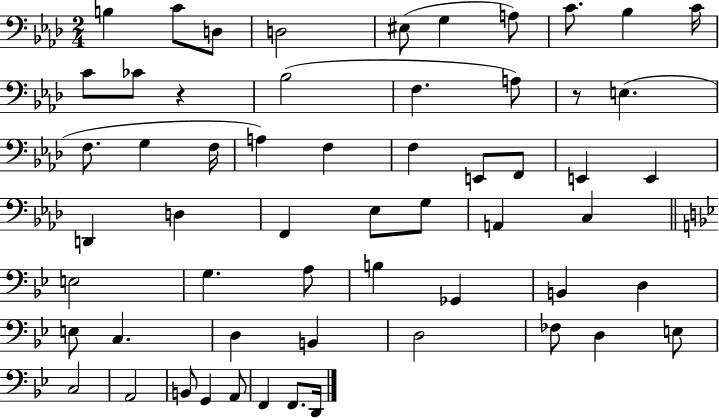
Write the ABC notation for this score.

X:1
T:
M:2/4
L:1/8
K:Ab clef=bass
=B,2 C =D, | =D,4 | (^E, G,2 =A,) | C3/2 B,2 C/2 |
C _C z2 | (B,4 | F,3 =A,) | z (=E,3 |
F,3/2 G,2 F,/2 | =A,2) F,2 | F,2 =E,, F,, | =E,,2 =E,,2 |
=D,,2 =D,2 | F,,2 E, G, | =A,,2 C,2 ||
K:Bb clef=bass
=E,4 | G,3 A, | =B,2 _G,,2 | =B,,2 D,2 |
=E, C,3 | D,2 =B,,2 | D,4 | _F, D,2 =E, |
C,4 | A,,4 | =B,, G,,2 A,, | F,,2 F,,3/2 D,,/2 |]